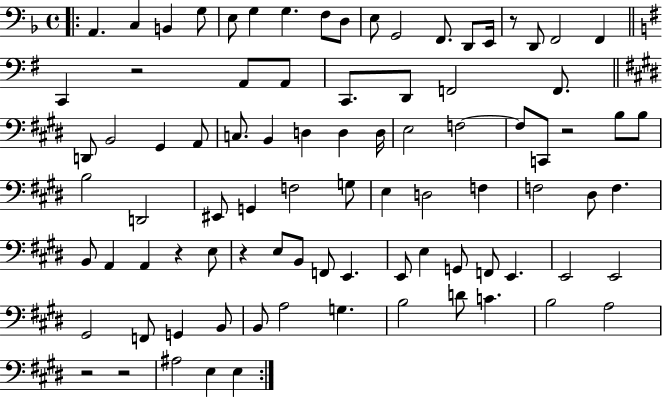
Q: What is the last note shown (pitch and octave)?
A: E3